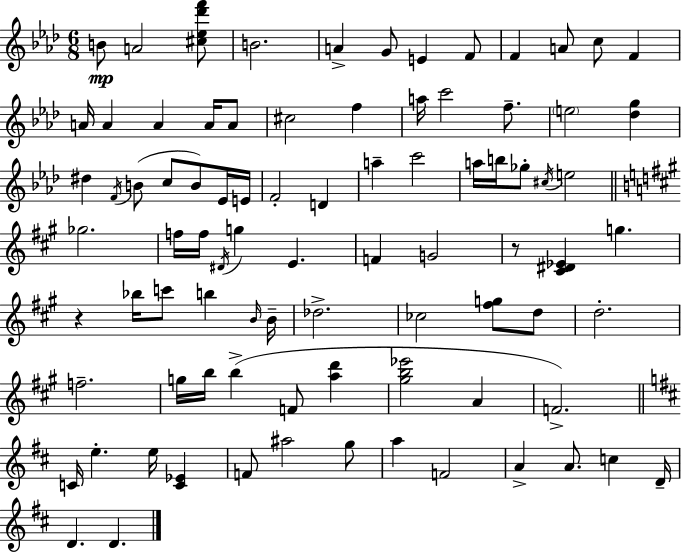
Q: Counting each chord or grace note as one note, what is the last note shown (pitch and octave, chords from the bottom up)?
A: D4